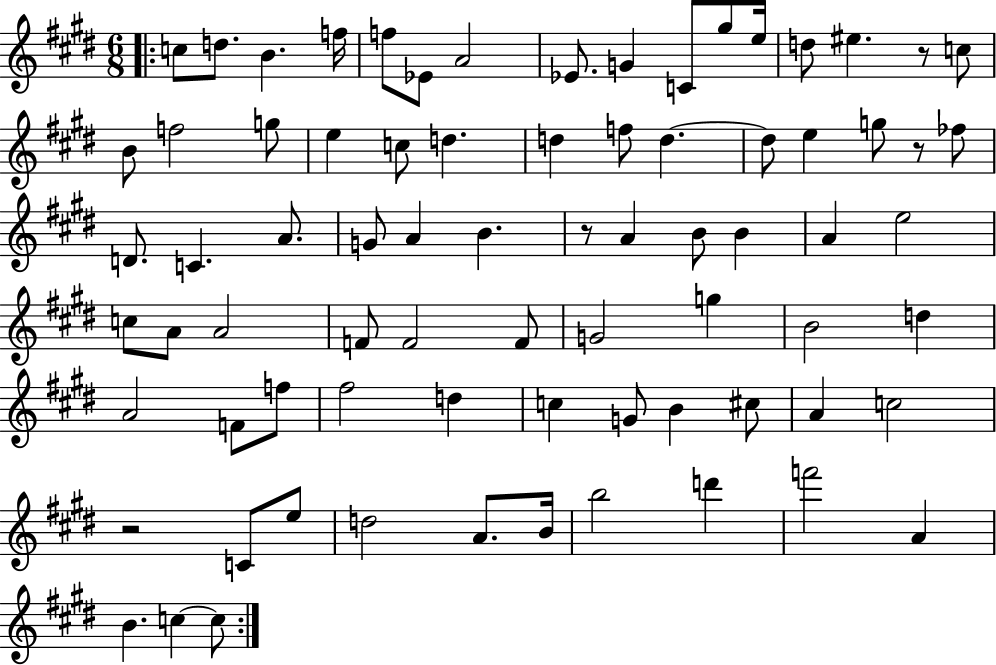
C5/e D5/e. B4/q. F5/s F5/e Eb4/e A4/h Eb4/e. G4/q C4/e G#5/e E5/s D5/e E#5/q. R/e C5/e B4/e F5/h G5/e E5/q C5/e D5/q. D5/q F5/e D5/q. D5/e E5/q G5/e R/e Fb5/e D4/e. C4/q. A4/e. G4/e A4/q B4/q. R/e A4/q B4/e B4/q A4/q E5/h C5/e A4/e A4/h F4/e F4/h F4/e G4/h G5/q B4/h D5/q A4/h F4/e F5/e F#5/h D5/q C5/q G4/e B4/q C#5/e A4/q C5/h R/h C4/e E5/e D5/h A4/e. B4/s B5/h D6/q F6/h A4/q B4/q. C5/q C5/e